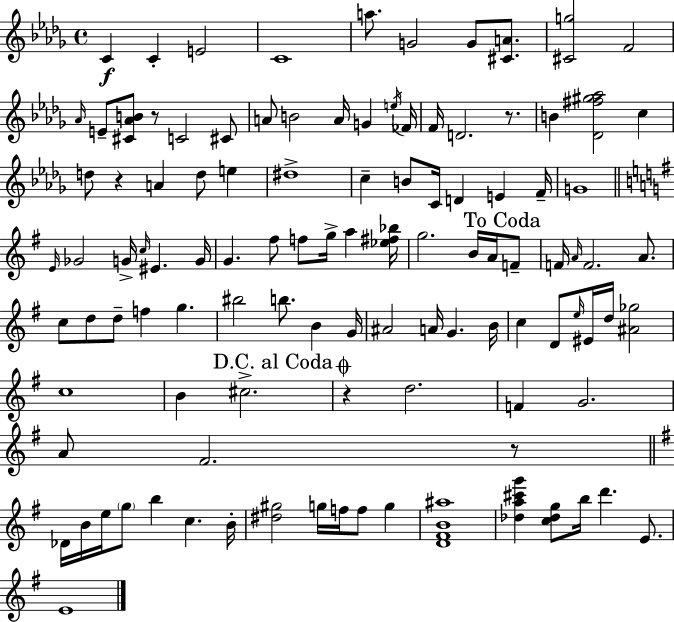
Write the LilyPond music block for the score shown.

{
  \clef treble
  \time 4/4
  \defaultTimeSignature
  \key bes \minor
  c'4\f c'4-. e'2 | c'1 | a''8. g'2 g'8 <cis' a'>8. | <cis' g''>2 f'2 | \break \grace { aes'16 } e'8-- <cis' aes' b'>8 r8 c'2 cis'8 | a'8 b'2 a'16 g'4 \acciaccatura { e''16 } fes'16 | f'16 d'2. r8. | b'4 <des' fis'' gis'' aes''>2 c''4 | \break d''8 r4 a'4 d''8 e''4 | dis''1-> | c''4-- b'8 c'16 d'4 e'4 f'16-- | g'1 | \break \bar "||" \break \key g \major \grace { e'16 } ges'2 g'16-> \grace { c''16 } eis'4. g'16 | g'4. fis''8 f''8 g''16-> a''4 <ees'' fis'' bes''>16 | g''2. b'16 a'16 f'8-- | \once \override Score.RehearsalMark.break-visibility = #begin-of-line-invisible \once \override Score.RehearsalMark.self-alignment-X = #RIGHT \mark "To Coda" f'16 \grace { a'16 } f'2. a'8. | \break c''8 d''8 d''8-- f''4 g''4. | bis''2 b''8. b'4 g'16 | ais'2 a'16 g'4. b'16 | c''4 d'8 \grace { e''16 } eis'16 d''16 <ais' ges''>2 | \break c''1 | b'4 cis''2.-> | \once \override Score.RehearsalMark.break-visibility = #begin-of-line-invisible \once \override Score.RehearsalMark.self-alignment-X = #RIGHT \mark "D.C. al Coda" <>^\markup { \musicglyph "scripts.coda" } r4 d''2. | f'4 g'2. | \break a'8 fis'2. r8 | \bar "||" \break \key e \minor des'16 b'16 e''16 \parenthesize g''8 b''4 c''4. b'16-. | <dis'' gis''>2 g''16 f''16 f''8 g''4 | <d' fis' b' ais''>1 | <des'' a'' cis''' g'''>4 <c'' des'' g''>8 b''16 d'''4. e'8. | \break e'1 | \bar "|."
}